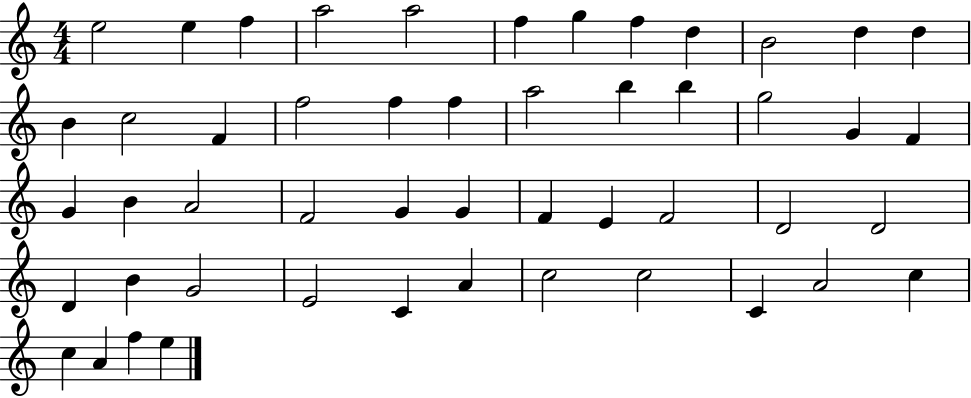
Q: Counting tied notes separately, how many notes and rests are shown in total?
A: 50